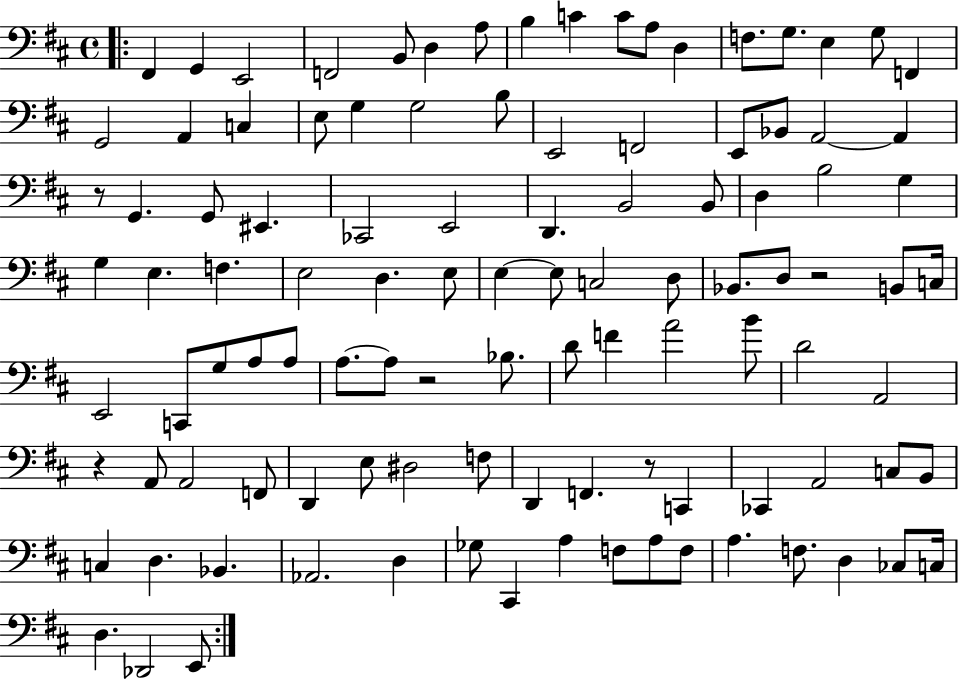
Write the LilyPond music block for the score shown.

{
  \clef bass
  \time 4/4
  \defaultTimeSignature
  \key d \major
  \repeat volta 2 { \bar ".|:" fis,4 g,4 e,2 | f,2 b,8 d4 a8 | b4 c'4 c'8 a8 d4 | f8. g8. e4 g8 f,4 | \break g,2 a,4 c4 | e8 g4 g2 b8 | e,2 f,2 | e,8 bes,8 a,2~ a,4 | \break r8 g,4. g,8 eis,4. | ces,2 e,2 | d,4. b,2 b,8 | d4 b2 g4 | \break g4 e4. f4. | e2 d4. e8 | e4~ e8 c2 d8 | bes,8. d8 r2 b,8 c16 | \break e,2 c,8 g8 a8 a8 | a8.~ a8 r2 bes8. | d'8 f'4 a'2 b'8 | d'2 a,2 | \break r4 a,8 a,2 f,8 | d,4 e8 dis2 f8 | d,4 f,4. r8 c,4 | ces,4 a,2 c8 b,8 | \break c4 d4. bes,4. | aes,2. d4 | ges8 cis,4 a4 f8 a8 f8 | a4. f8. d4 ces8 c16 | \break d4. des,2 e,8 | }
}